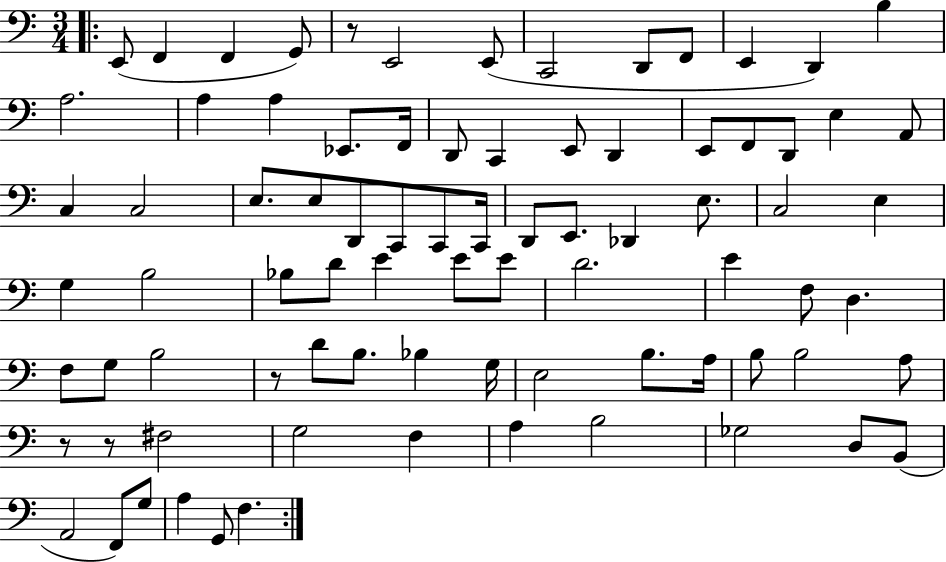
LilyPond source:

{
  \clef bass
  \numericTimeSignature
  \time 3/4
  \key c \major
  \repeat volta 2 { \bar ".|:" e,8( f,4 f,4 g,8) | r8 e,2 e,8( | c,2 d,8 f,8 | e,4 d,4) b4 | \break a2. | a4 a4 ees,8. f,16 | d,8 c,4 e,8 d,4 | e,8 f,8 d,8 e4 a,8 | \break c4 c2 | e8. e8 d,8 c,8 c,8 c,16 | d,8 e,8. des,4 e8. | c2 e4 | \break g4 b2 | bes8 d'8 e'4 e'8 e'8 | d'2. | e'4 f8 d4. | \break f8 g8 b2 | r8 d'8 b8. bes4 g16 | e2 b8. a16 | b8 b2 a8 | \break r8 r8 fis2 | g2 f4 | a4 b2 | ges2 d8 b,8( | \break a,2 f,8) g8 | a4 g,8 f4. | }
}